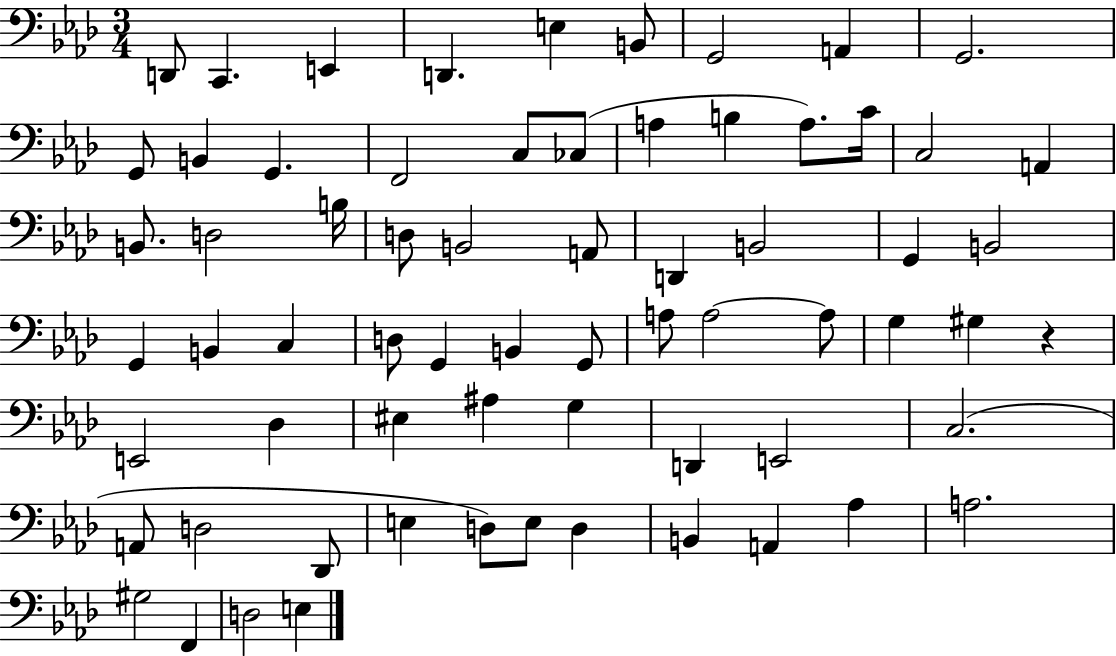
{
  \clef bass
  \numericTimeSignature
  \time 3/4
  \key aes \major
  d,8 c,4. e,4 | d,4. e4 b,8 | g,2 a,4 | g,2. | \break g,8 b,4 g,4. | f,2 c8 ces8( | a4 b4 a8.) c'16 | c2 a,4 | \break b,8. d2 b16 | d8 b,2 a,8 | d,4 b,2 | g,4 b,2 | \break g,4 b,4 c4 | d8 g,4 b,4 g,8 | a8 a2~ a8 | g4 gis4 r4 | \break e,2 des4 | eis4 ais4 g4 | d,4 e,2 | c2.( | \break a,8 d2 des,8 | e4 d8) e8 d4 | b,4 a,4 aes4 | a2. | \break gis2 f,4 | d2 e4 | \bar "|."
}